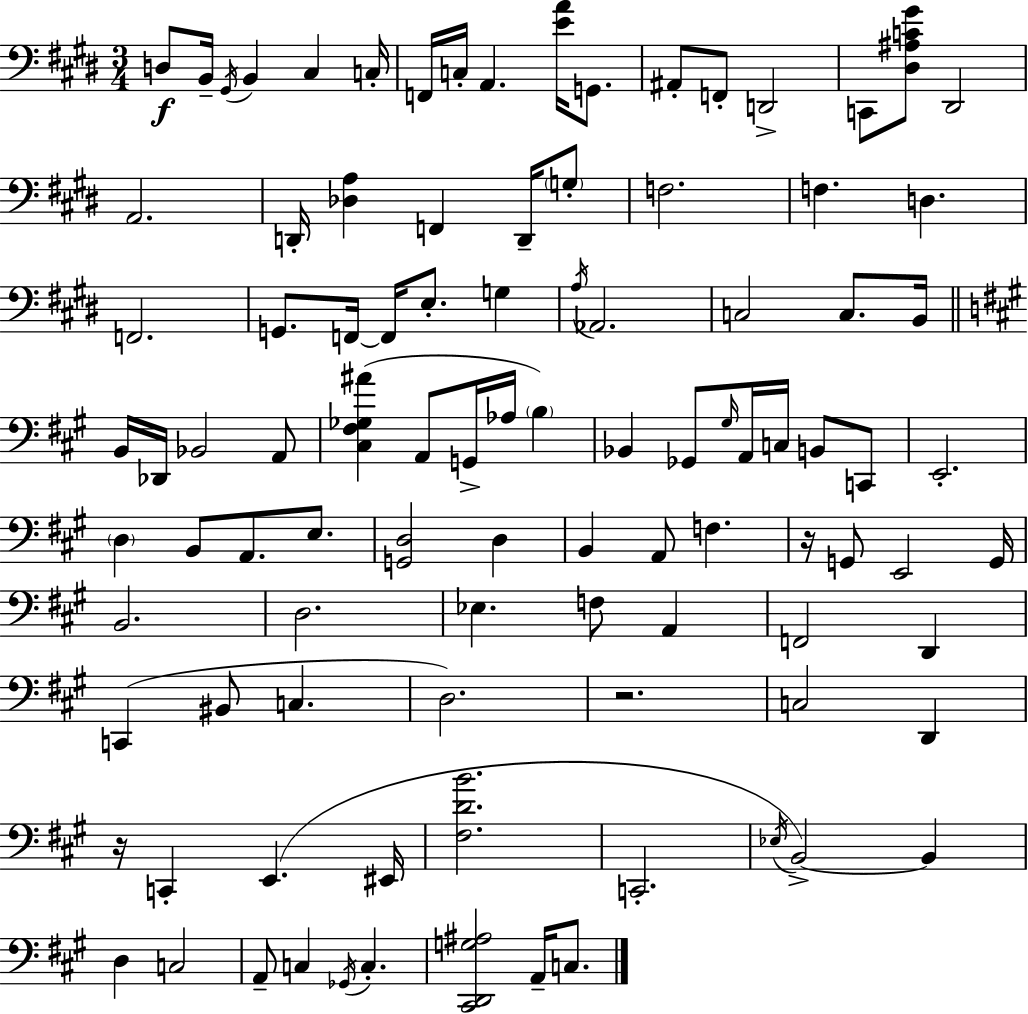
{
  \clef bass
  \numericTimeSignature
  \time 3/4
  \key e \major
  d8\f b,16-- \acciaccatura { gis,16 } b,4 cis4 c16-. | f,16 c16-. a,4. <e' a'>16 g,8. | ais,8-. f,8-. d,2-> | c,8 <dis ais c' gis'>8 dis,2 | \break a,2. | d,16-. <des a>4 f,4 d,16-- \parenthesize g8-. | f2. | f4. d4. | \break f,2. | g,8. f,16~ f,16 e8.-. g4 | \acciaccatura { a16 } aes,2. | c2 c8. b,16 | \break \bar "||" \break \key a \major b,16 des,16 bes,2 a,8 | <cis fis ges ais'>4( a,8 g,16-> aes16 \parenthesize b4) | bes,4 ges,8 \grace { gis16 } a,16 c16 b,8 c,8 | e,2.-. | \break \parenthesize d4 b,8 a,8. e8. | <g, d>2 d4 | b,4 a,8 f4. | r16 g,8 e,2 g,16 | \break b,2. | d2. | ees4. f8 a,4 | f,2 d,4 | \break c,4( bis,8 c4. | d2.) | r2. | c2 d,4 | \break r16 c,4-. e,4.( eis,16 | <fis d' b'>2. | c,2.-. | \acciaccatura { ees16 }) b,2->~ b,4 | \break d4 c2 | a,8-- c4 \acciaccatura { ges,16 } c4.-. | <cis, d, g ais>2 a,16-- c8. | \bar "|."
}